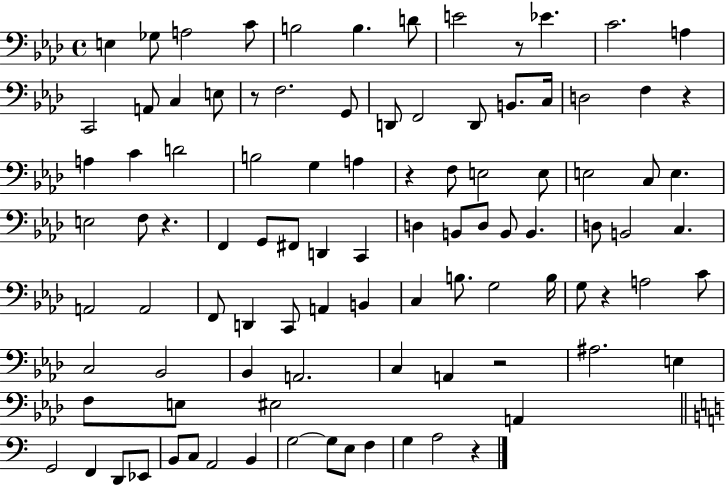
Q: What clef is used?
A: bass